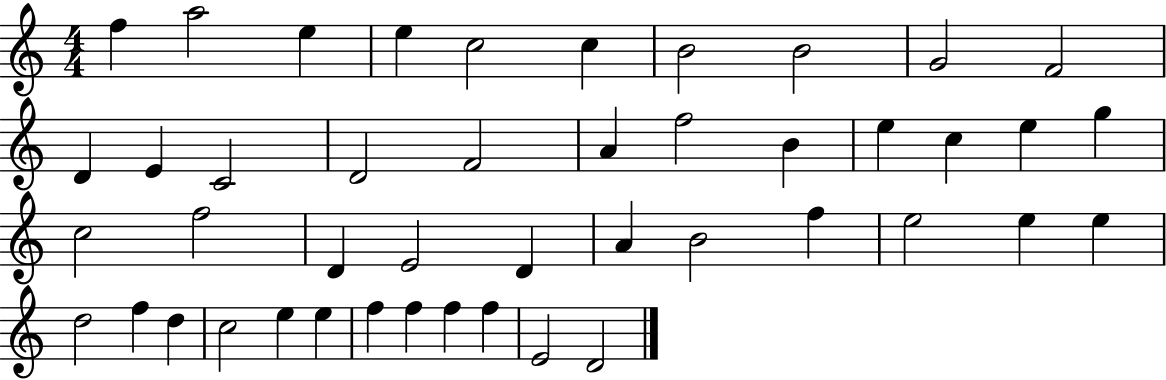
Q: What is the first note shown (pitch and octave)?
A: F5